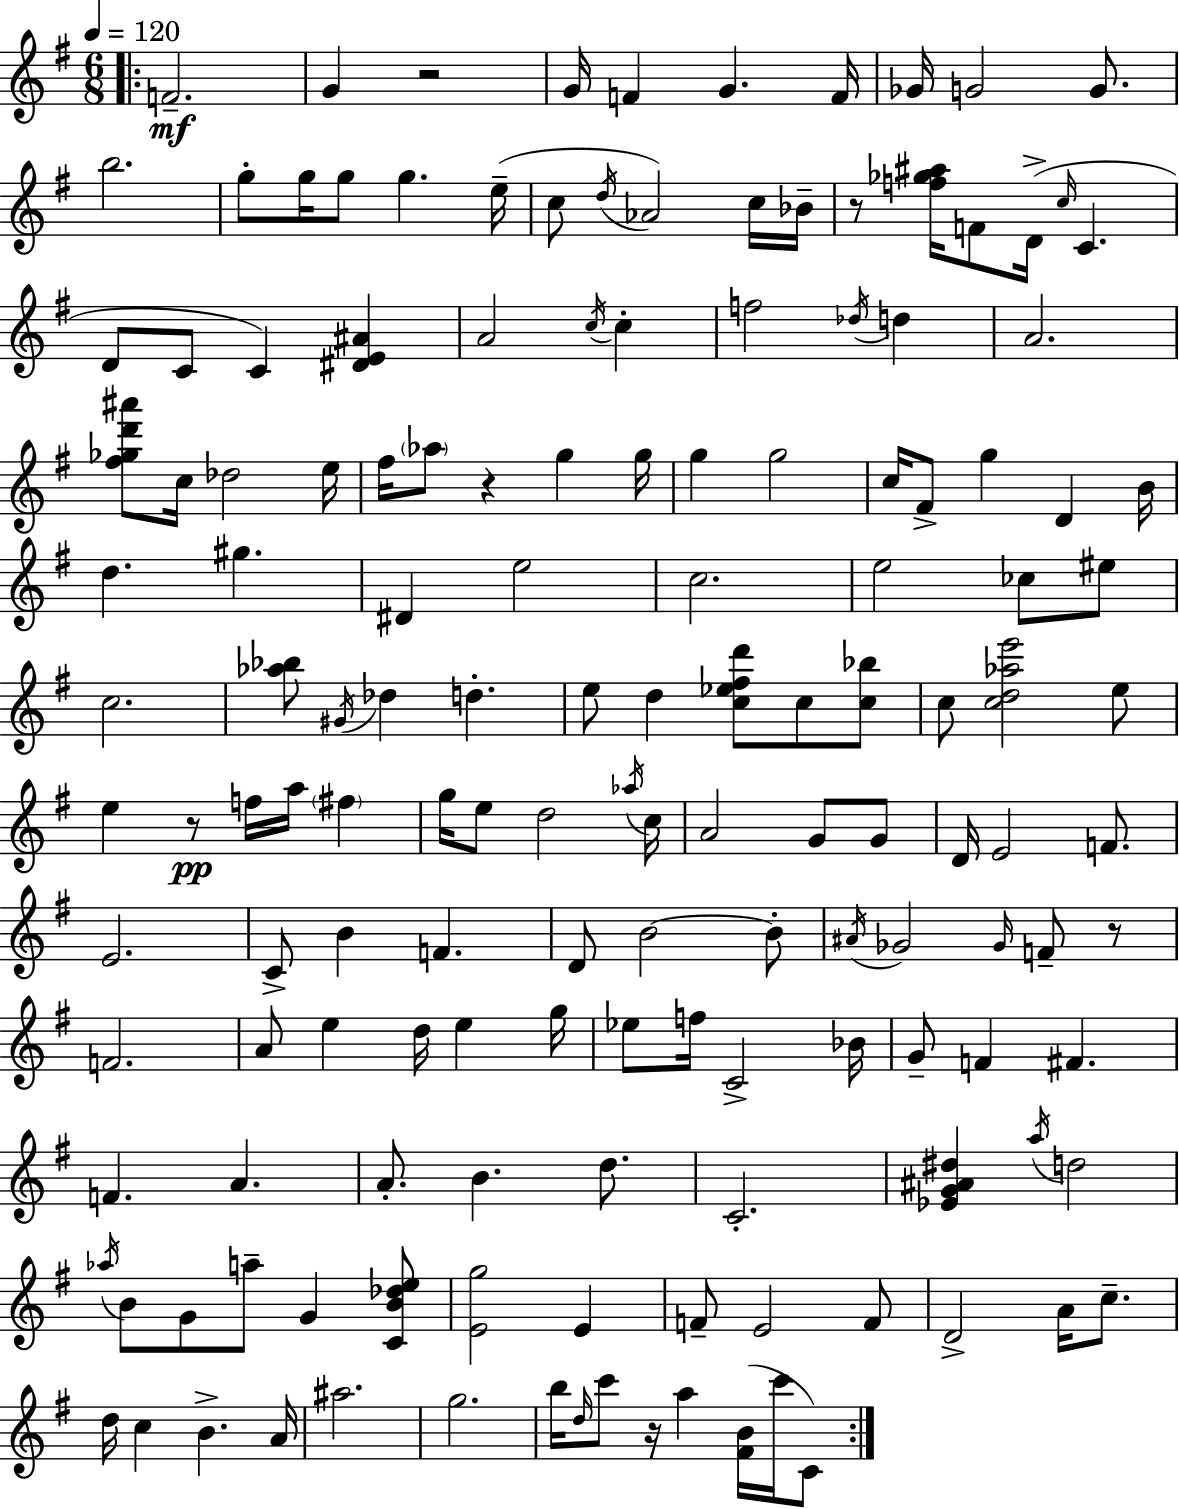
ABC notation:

X:1
T:
M:6/8
L:1/8
Q:1/4=120
K:G
|: !mf!!tenuto!=F6 | G2 z4 | G/2 =F2 G3 =F/2 | _G/2 =G4 =G3/2 |
b6 | .g g/2 g g3 (!tenuto!e/2 | c {/d/2} _A4) c/2 !tenuto!_B/2 | z [=f_g^a]/2 =F (!accent!D/2 {c/2} C3 |
D C C2) [^DE^A]2 | A4 {/c/2} .c2 | =f4 {/_d/2} =d2 | A6 |
[f_gd'^a'] c/2 _d4 e/2 | f/2 _a z2 g2 g/2 | g2 g4 | c/2 !accent!F g2 D2 B/2 |
d3 ^g3 | ^D2 e4 | c6 | e4 _c ^e |
c6 | [_a_b] {/^G/2} _d2 .=d3 | e d2 [c_efd'] c [c_b] | c [cd_ae']4 e |
e2 !pp!z =f/2 a/2 ^f2 | g/2 e d4 {/_a/2} c/2 | A4 G G | D/2 E4 =F3/2 |
E6 | !accent!C B2 =F3 | D B4- .B | {/^A/2} _G4 {_G/2} !tenuto!=F z |
=F6 | A e2 d/2 e2 g/2 | _e =f/2 !accent!C4 _B/2 | !tenuto!G =F2 ^F3 |
=F3 A3 | .A3/2 B3 d3/2 | .C6 | [_EG^A^d]2 {/=a/2} =d4 |
{/_a/2} B G !tenuto!=a G2 [CB_de] | [Eg]4 E2 | !tenuto!=F E4 =F | !accent!D4 A/2 !tenuto!c3/2 |
d/2 c2 !accent!B3 A/2 | ^a6 | g6 | b/2 {d/2} c' z/2 a2 ([FB]/2 c'/2 C) :|